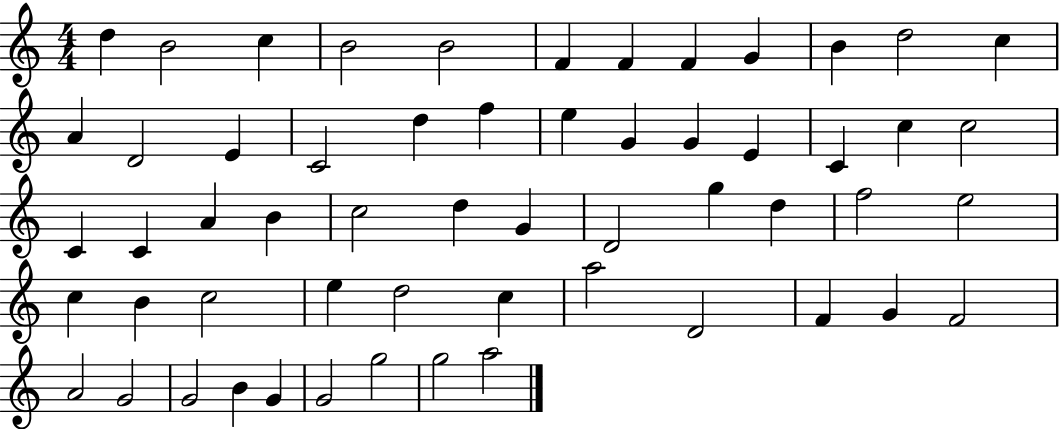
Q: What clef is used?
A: treble